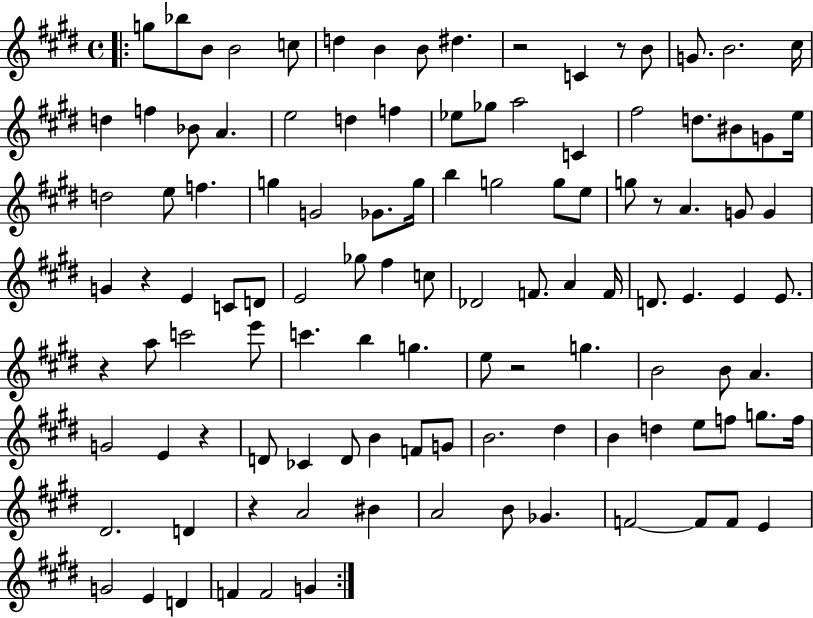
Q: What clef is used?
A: treble